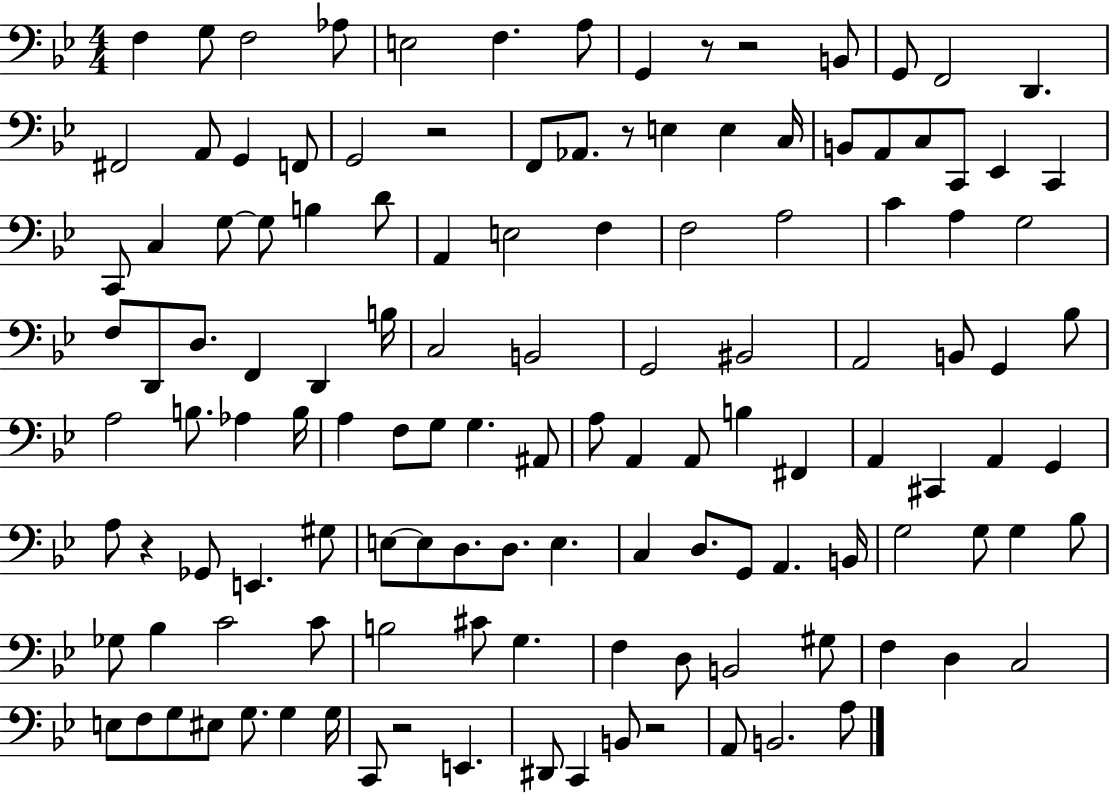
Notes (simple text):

F3/q G3/e F3/h Ab3/e E3/h F3/q. A3/e G2/q R/e R/h B2/e G2/e F2/h D2/q. F#2/h A2/e G2/q F2/e G2/h R/h F2/e Ab2/e. R/e E3/q E3/q C3/s B2/e A2/e C3/e C2/e Eb2/q C2/q C2/e C3/q G3/e G3/e B3/q D4/e A2/q E3/h F3/q F3/h A3/h C4/q A3/q G3/h F3/e D2/e D3/e. F2/q D2/q B3/s C3/h B2/h G2/h B#2/h A2/h B2/e G2/q Bb3/e A3/h B3/e. Ab3/q B3/s A3/q F3/e G3/e G3/q. A#2/e A3/e A2/q A2/e B3/q F#2/q A2/q C#2/q A2/q G2/q A3/e R/q Gb2/e E2/q. G#3/e E3/e E3/e D3/e. D3/e. E3/q. C3/q D3/e. G2/e A2/q. B2/s G3/h G3/e G3/q Bb3/e Gb3/e Bb3/q C4/h C4/e B3/h C#4/e G3/q. F3/q D3/e B2/h G#3/e F3/q D3/q C3/h E3/e F3/e G3/e E#3/e G3/e. G3/q G3/s C2/e R/h E2/q. D#2/e C2/q B2/e R/h A2/e B2/h. A3/e